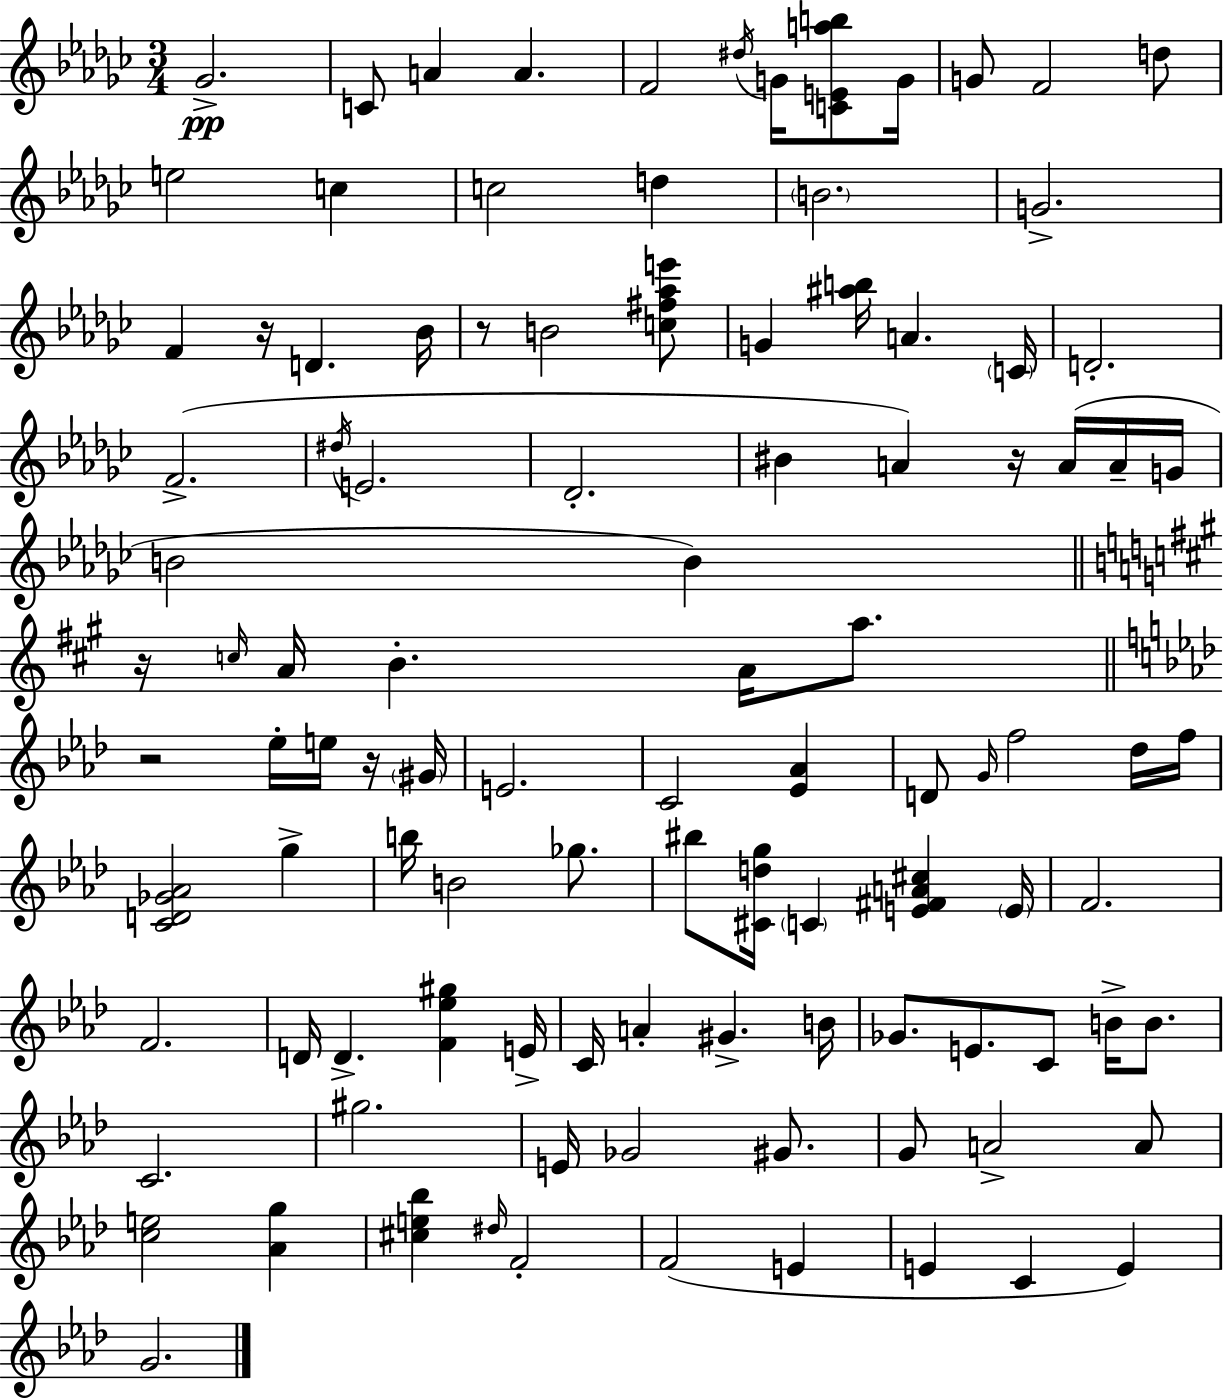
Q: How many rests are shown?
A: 6